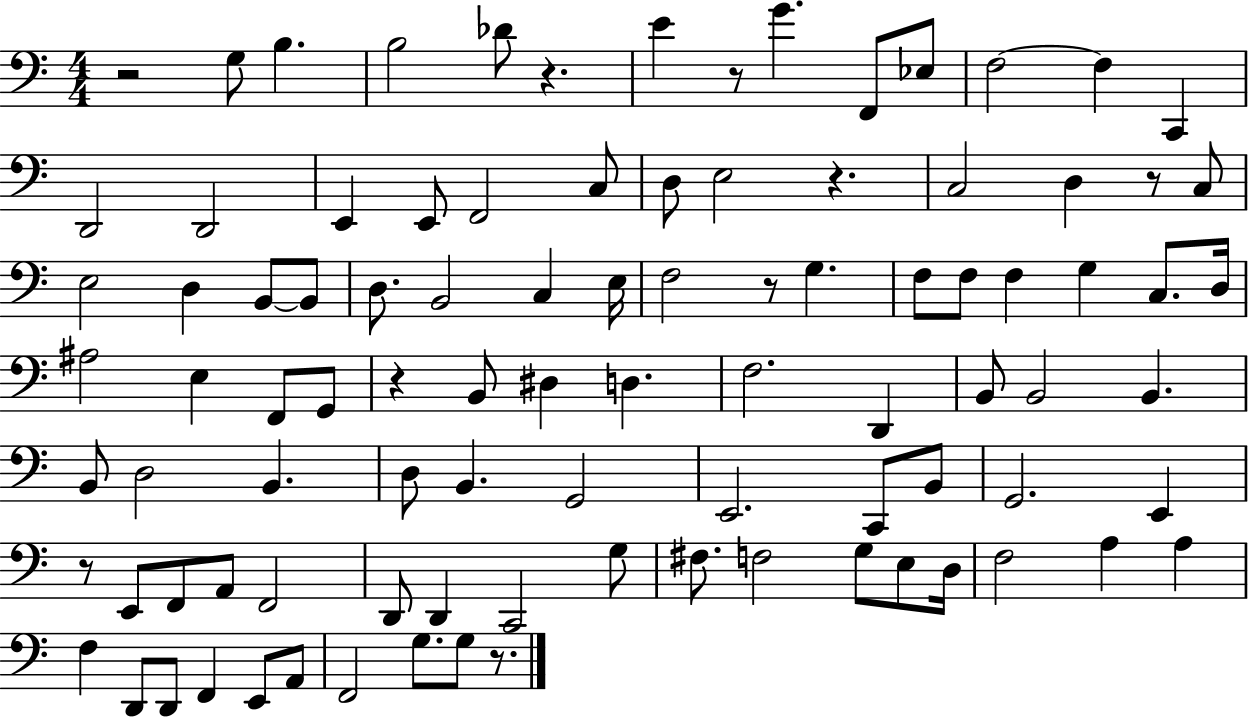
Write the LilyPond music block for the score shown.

{
  \clef bass
  \numericTimeSignature
  \time 4/4
  \key c \major
  r2 g8 b4. | b2 des'8 r4. | e'4 r8 g'4. f,8 ees8 | f2~ f4 c,4 | \break d,2 d,2 | e,4 e,8 f,2 c8 | d8 e2 r4. | c2 d4 r8 c8 | \break e2 d4 b,8~ b,8 | d8. b,2 c4 e16 | f2 r8 g4. | f8 f8 f4 g4 c8. d16 | \break ais2 e4 f,8 g,8 | r4 b,8 dis4 d4. | f2. d,4 | b,8 b,2 b,4. | \break b,8 d2 b,4. | d8 b,4. g,2 | e,2. c,8 b,8 | g,2. e,4 | \break r8 e,8 f,8 a,8 f,2 | d,8 d,4 c,2 g8 | fis8. f2 g8 e8 d16 | f2 a4 a4 | \break f4 d,8 d,8 f,4 e,8 a,8 | f,2 g8. g8 r8. | \bar "|."
}